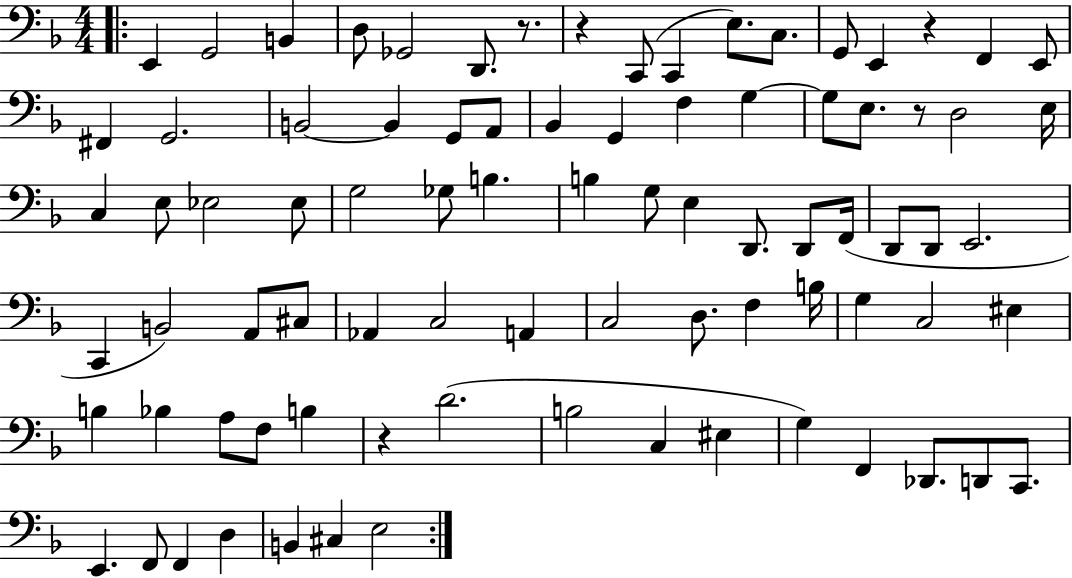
{
  \clef bass
  \numericTimeSignature
  \time 4/4
  \key f \major
  \repeat volta 2 { \bar ".|:" e,4 g,2 b,4 | d8 ges,2 d,8. r8. | r4 c,8( c,4 e8.) c8. | g,8 e,4 r4 f,4 e,8 | \break fis,4 g,2. | b,2~ b,4 g,8 a,8 | bes,4 g,4 f4 g4~ | g8 e8. r8 d2 e16 | \break c4 e8 ees2 ees8 | g2 ges8 b4. | b4 g8 e4 d,8. d,8 f,16( | d,8 d,8 e,2. | \break c,4 b,2) a,8 cis8 | aes,4 c2 a,4 | c2 d8. f4 b16 | g4 c2 eis4 | \break b4 bes4 a8 f8 b4 | r4 d'2.( | b2 c4 eis4 | g4) f,4 des,8. d,8 c,8. | \break e,4. f,8 f,4 d4 | b,4 cis4 e2 | }
}